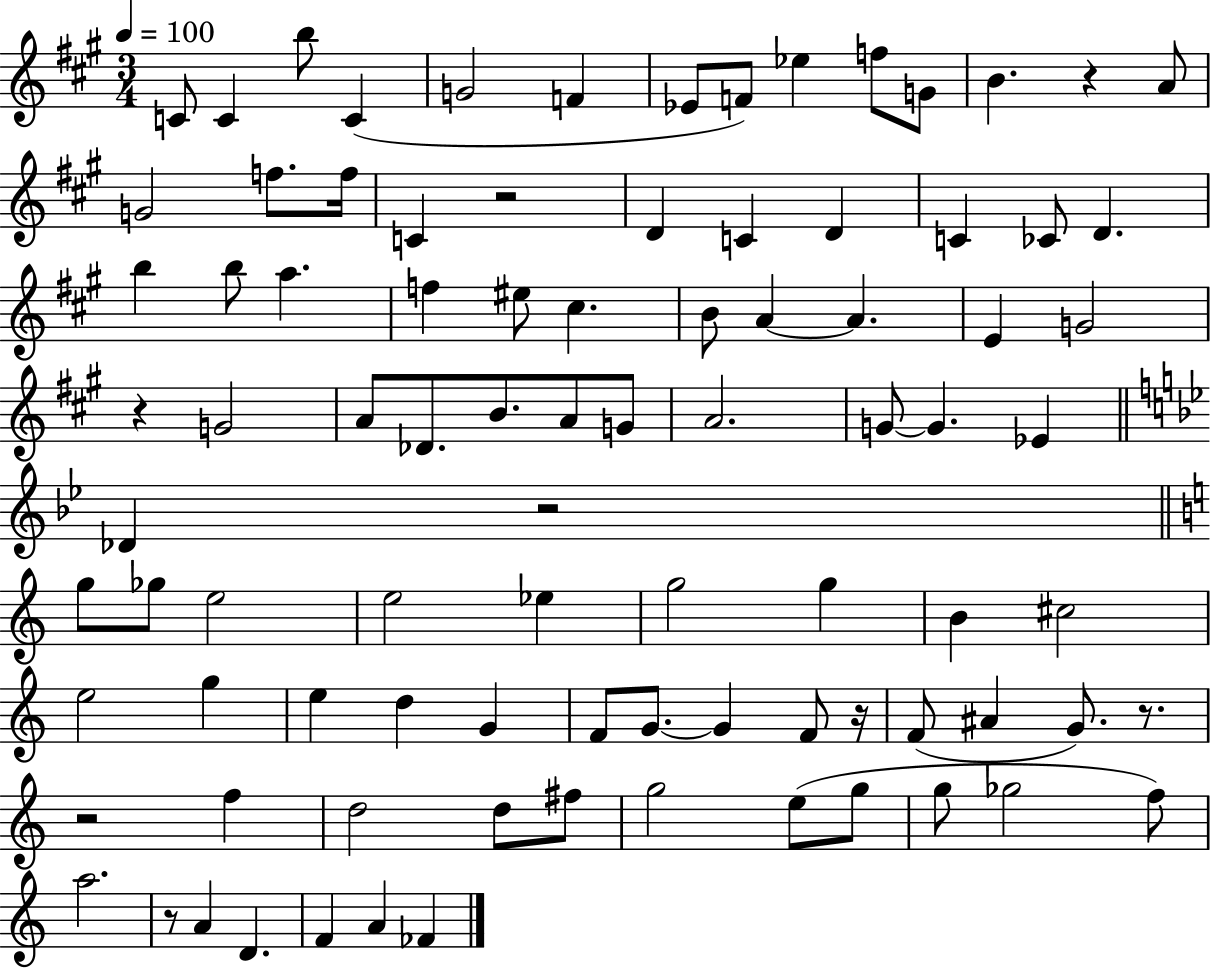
C4/e C4/q B5/e C4/q G4/h F4/q Eb4/e F4/e Eb5/q F5/e G4/e B4/q. R/q A4/e G4/h F5/e. F5/s C4/q R/h D4/q C4/q D4/q C4/q Cb4/e D4/q. B5/q B5/e A5/q. F5/q E#5/e C#5/q. B4/e A4/q A4/q. E4/q G4/h R/q G4/h A4/e Db4/e. B4/e. A4/e G4/e A4/h. G4/e G4/q. Eb4/q Db4/q R/h G5/e Gb5/e E5/h E5/h Eb5/q G5/h G5/q B4/q C#5/h E5/h G5/q E5/q D5/q G4/q F4/e G4/e. G4/q F4/e R/s F4/e A#4/q G4/e. R/e. R/h F5/q D5/h D5/e F#5/e G5/h E5/e G5/e G5/e Gb5/h F5/e A5/h. R/e A4/q D4/q. F4/q A4/q Fb4/q